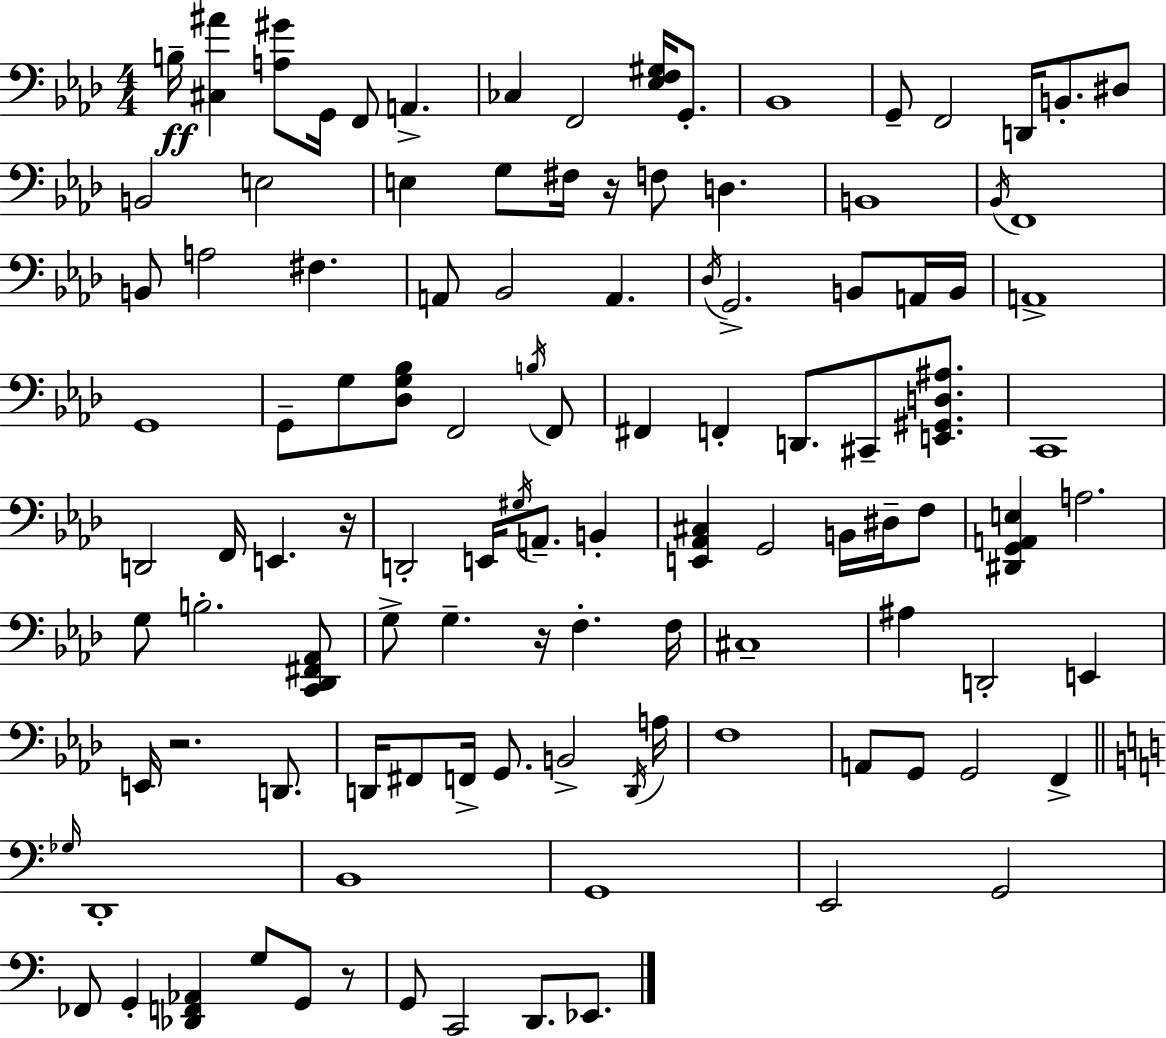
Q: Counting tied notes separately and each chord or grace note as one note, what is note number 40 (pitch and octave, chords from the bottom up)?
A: G2